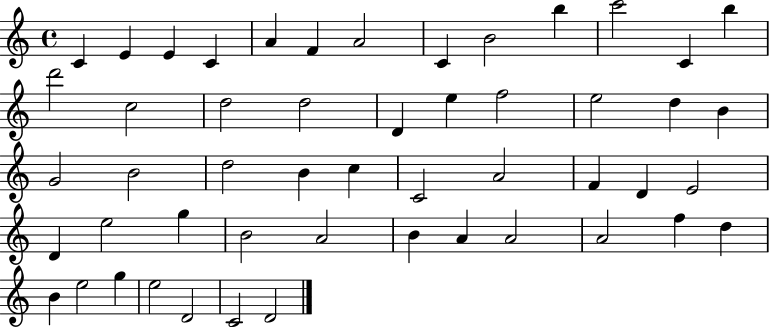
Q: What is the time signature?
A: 4/4